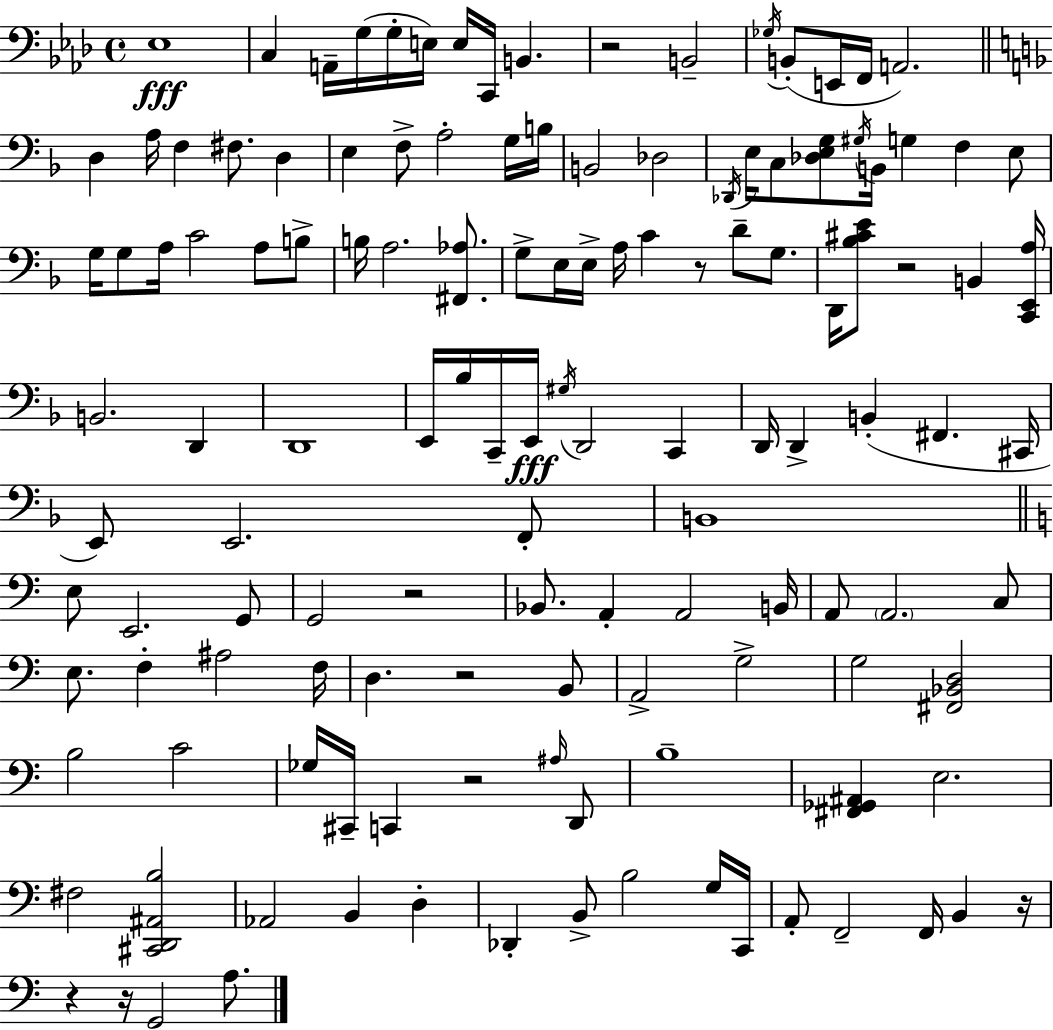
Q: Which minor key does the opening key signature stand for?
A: F minor